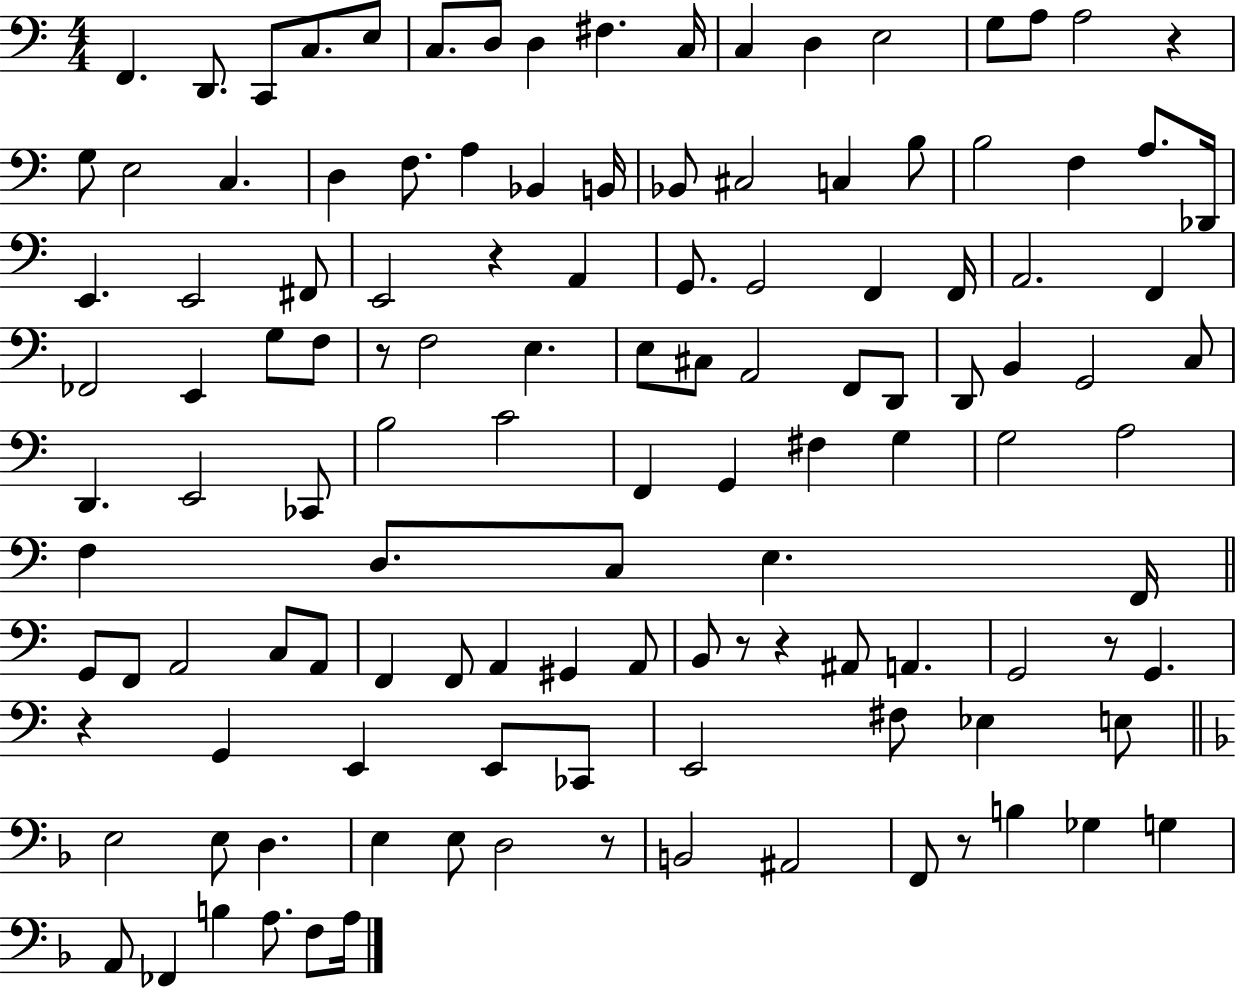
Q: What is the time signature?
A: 4/4